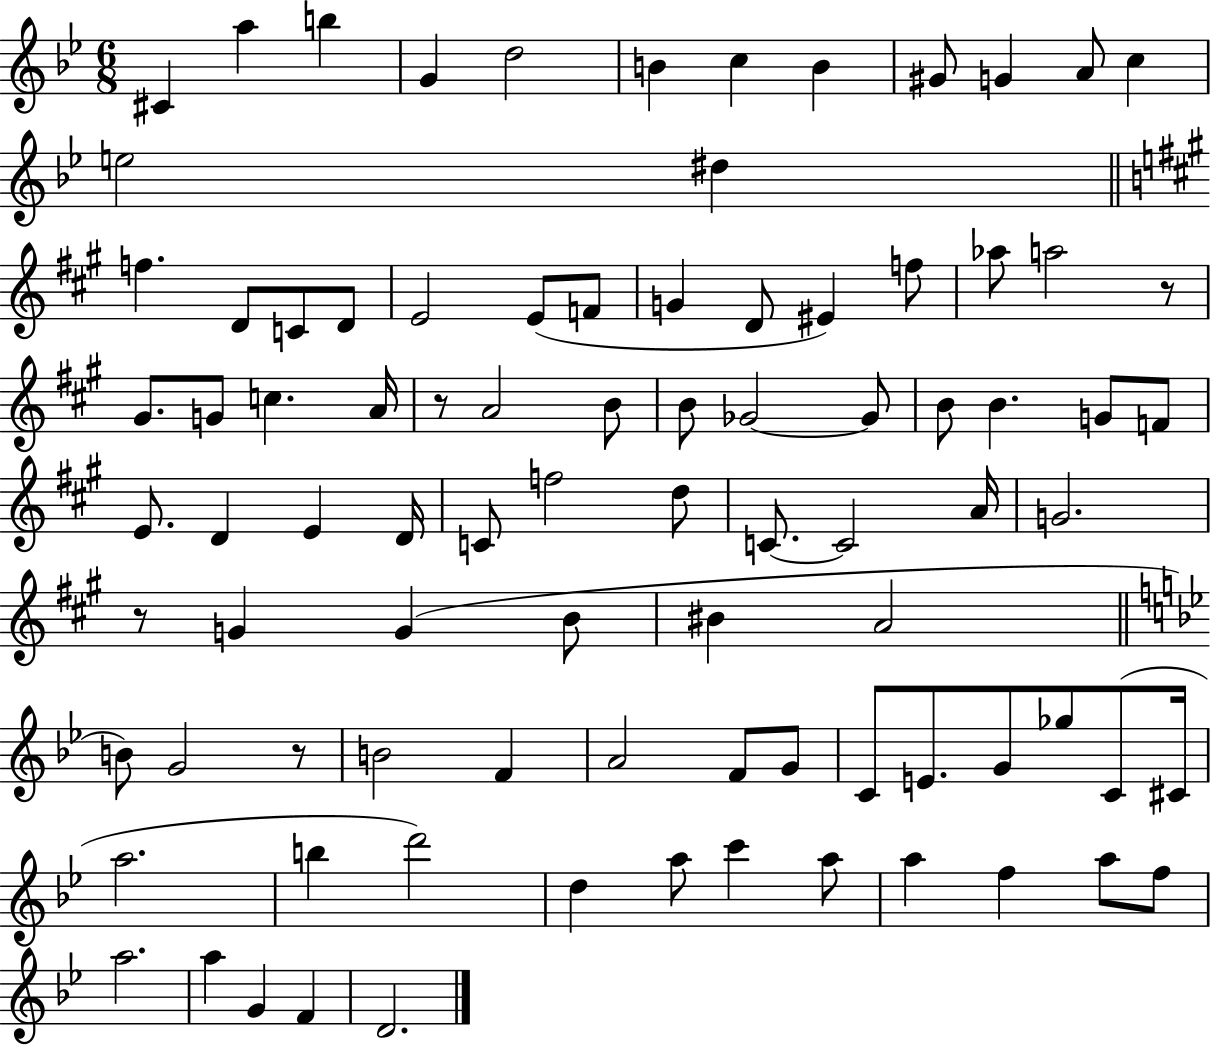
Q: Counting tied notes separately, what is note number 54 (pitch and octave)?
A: B4